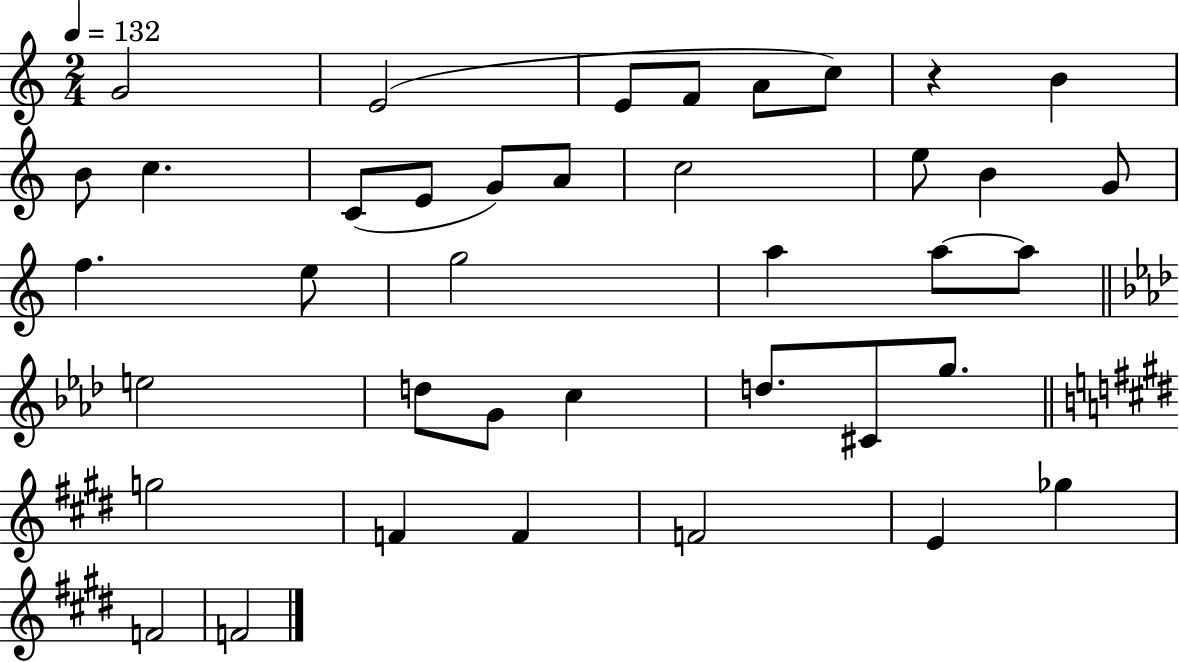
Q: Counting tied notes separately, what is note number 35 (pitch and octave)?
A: E4